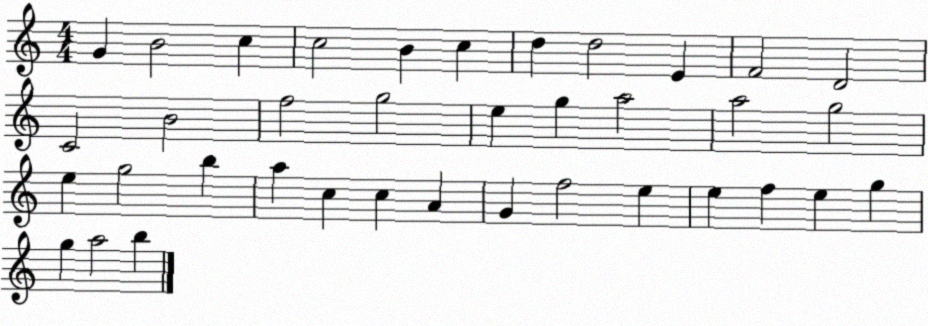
X:1
T:
M:4/4
L:1/8
K:C
G2 B4 c2 | c4 B2 c2 | d2 d4 E2 | F4 D4 |
C4 B4 | f4 g4 | e2 g2 a4 | a4 g4 |
e2 g4 b2 | a2 c2 c2 A2 | G2 f4 e2 | e2 f2 e2 g2 |
g2 a4 b2 |]